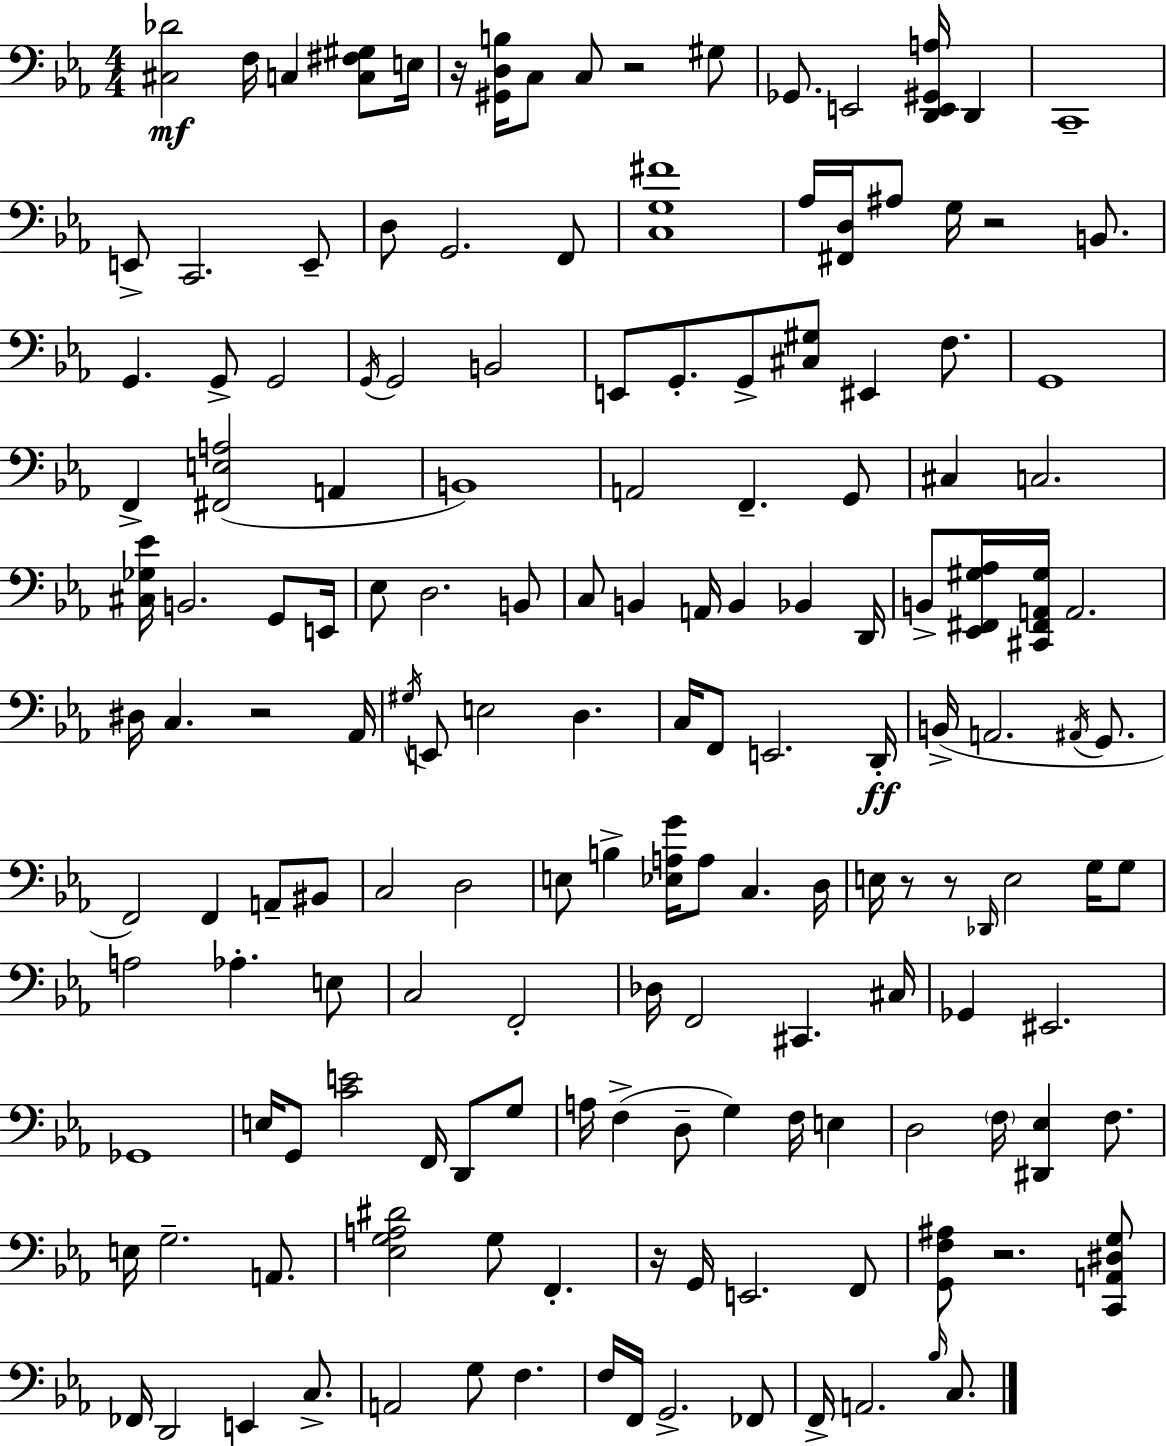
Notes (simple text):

[C#3,Db4]/h F3/s C3/q [C3,F#3,G#3]/e E3/s R/s [G#2,D3,B3]/s C3/e C3/e R/h G#3/e Gb2/e. E2/h [D2,E2,G#2,A3]/s D2/q C2/w E2/e C2/h. E2/e D3/e G2/h. F2/e [C3,G3,F#4]/w Ab3/s [F#2,D3]/s A#3/e G3/s R/h B2/e. G2/q. G2/e G2/h {G2/s} G2/h B2/h E2/e G2/e. G2/e [C#3,G#3]/e E#2/q F3/e. G2/w F2/q [F#2,E3,A3]/h A2/q B2/w A2/h F2/q. G2/e C#3/q C3/h. [C#3,Gb3,Eb4]/s B2/h. G2/e E2/s Eb3/e D3/h. B2/e C3/e B2/q A2/s B2/q Bb2/q D2/s B2/e [Eb2,F#2,G#3,Ab3]/s [C#2,F#2,A2,G#3]/s A2/h. D#3/s C3/q. R/h Ab2/s {G#3/s} E2/e E3/h D3/q. C3/s F2/e E2/h. D2/s B2/s A2/h. {A#2/s} G2/e. F2/h F2/q A2/e B#2/e C3/h D3/h E3/e B3/q [Eb3,A3,G4]/s A3/e C3/q. D3/s E3/s R/e R/e {Db2/s} E3/h G3/s G3/e A3/h Ab3/q. E3/e C3/h F2/h Db3/s F2/h C#2/q. C#3/s Gb2/q E#2/h. Gb2/w E3/s G2/e [C4,E4]/h F2/s D2/e G3/e A3/s F3/q D3/e G3/q F3/s E3/q D3/h F3/s [D#2,Eb3]/q F3/e. E3/s G3/h. A2/e. [Eb3,G3,A3,D#4]/h G3/e F2/q. R/s G2/s E2/h. F2/e [G2,F3,A#3]/e R/h. [C2,A2,D#3,G3]/e Fb2/s D2/h E2/q C3/e. A2/h G3/e F3/q. F3/s F2/s G2/h. Fb2/e F2/s A2/h. {Bb3/s} C3/e.